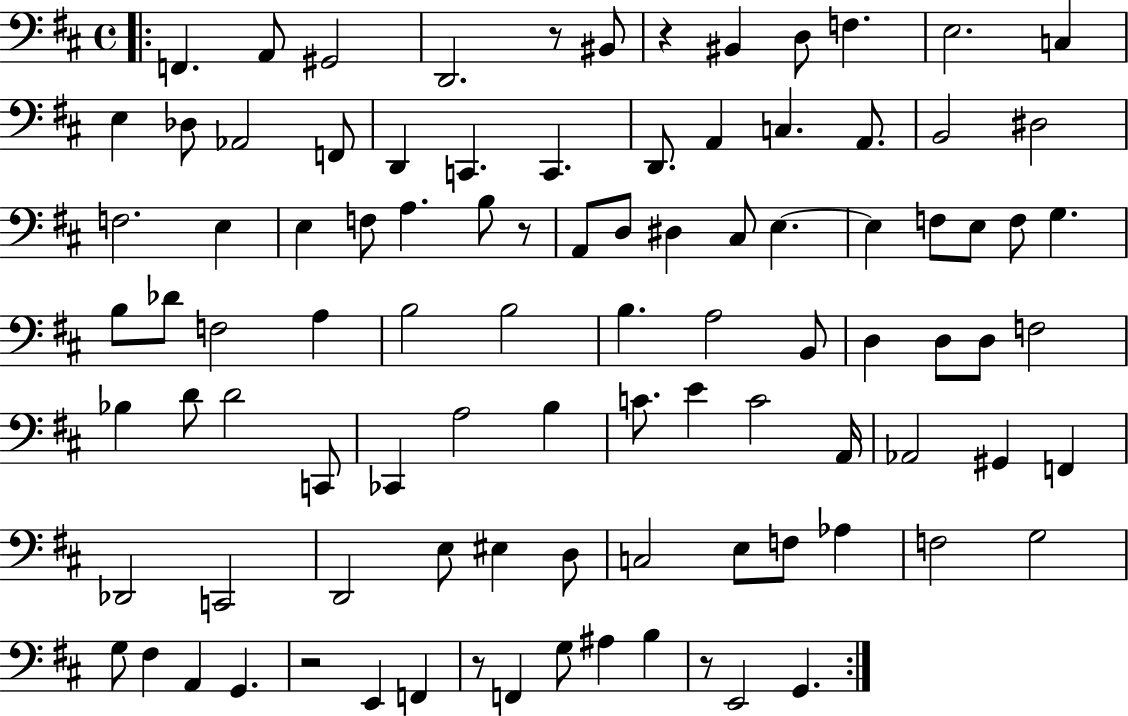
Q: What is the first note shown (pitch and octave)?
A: F2